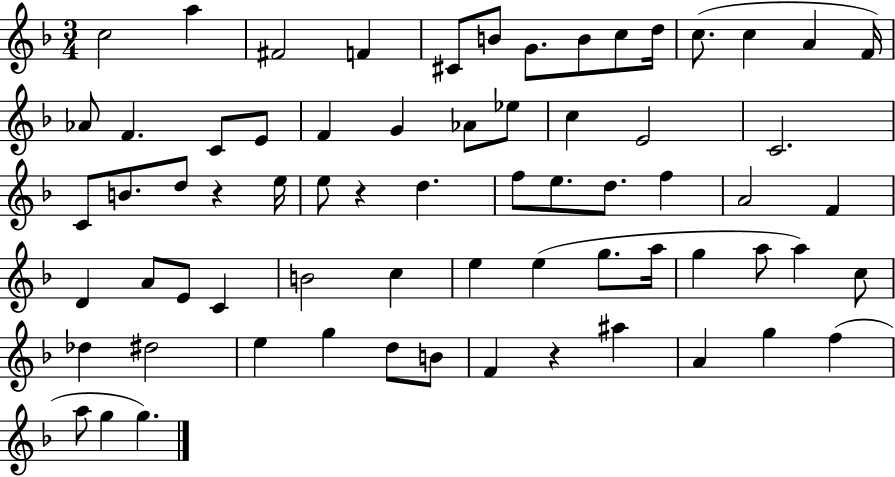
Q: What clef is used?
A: treble